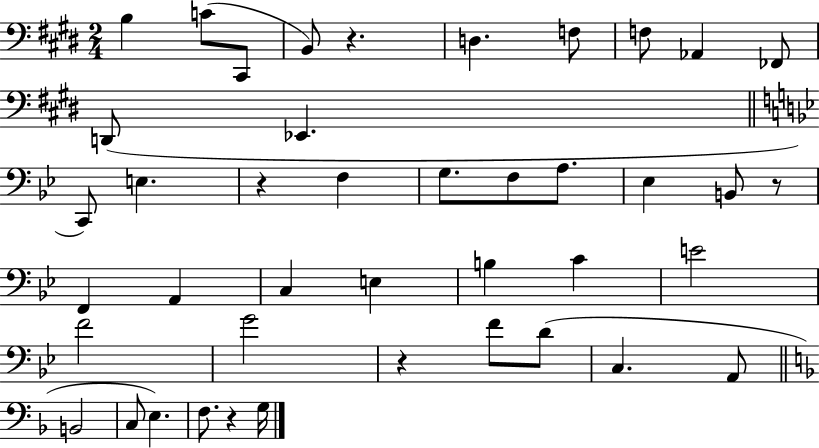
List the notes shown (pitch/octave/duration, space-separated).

B3/q C4/e C#2/e B2/e R/q. D3/q. F3/e F3/e Ab2/q Fb2/e D2/e Eb2/q. C2/e E3/q. R/q F3/q G3/e. F3/e A3/e. Eb3/q B2/e R/e F2/q A2/q C3/q E3/q B3/q C4/q E4/h F4/h G4/h R/q F4/e D4/e C3/q. A2/e B2/h C3/e E3/q. F3/e. R/q G3/s